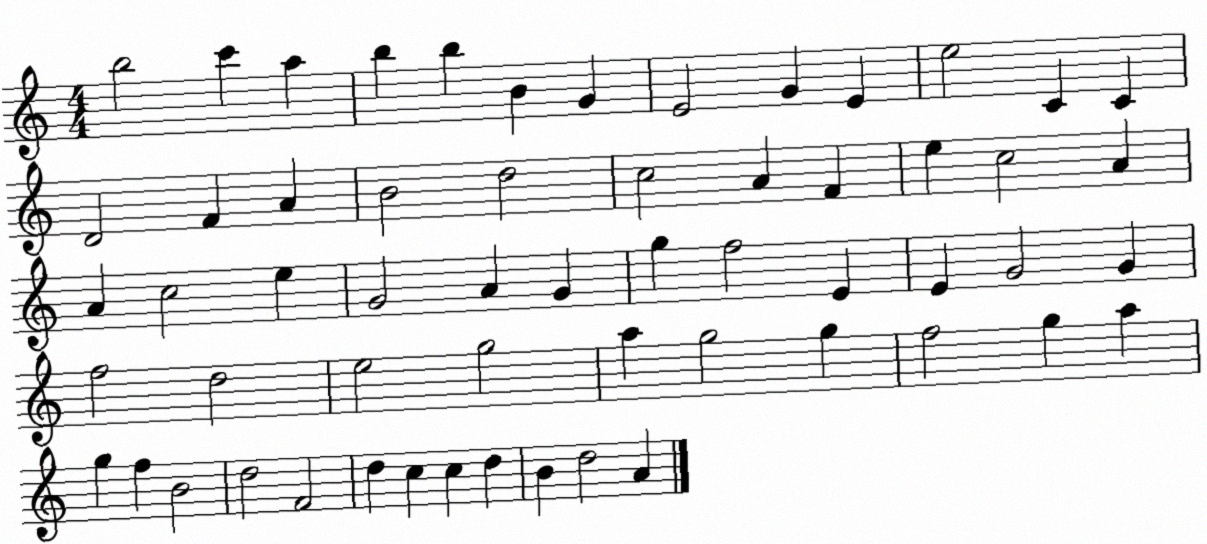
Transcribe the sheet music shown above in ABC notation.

X:1
T:
M:4/4
L:1/8
K:C
b4 c'2 a2 | b2 b2 B2 G2 | E4 G2 E2 | e4 C2 C2 |
D4 F2 A2 | B4 d4 | c4 A2 F2 | e2 c4 A2 |
A2 c4 e2 | G4 A2 G2 | g2 f4 E2 | E2 G4 G2 |
f4 d4 | e4 g4 | a2 g4 g2 | f4 g2 a2 |
g2 f2 B4 | d4 F4 | d2 c2 c2 d2 | B2 d4 A2 |]